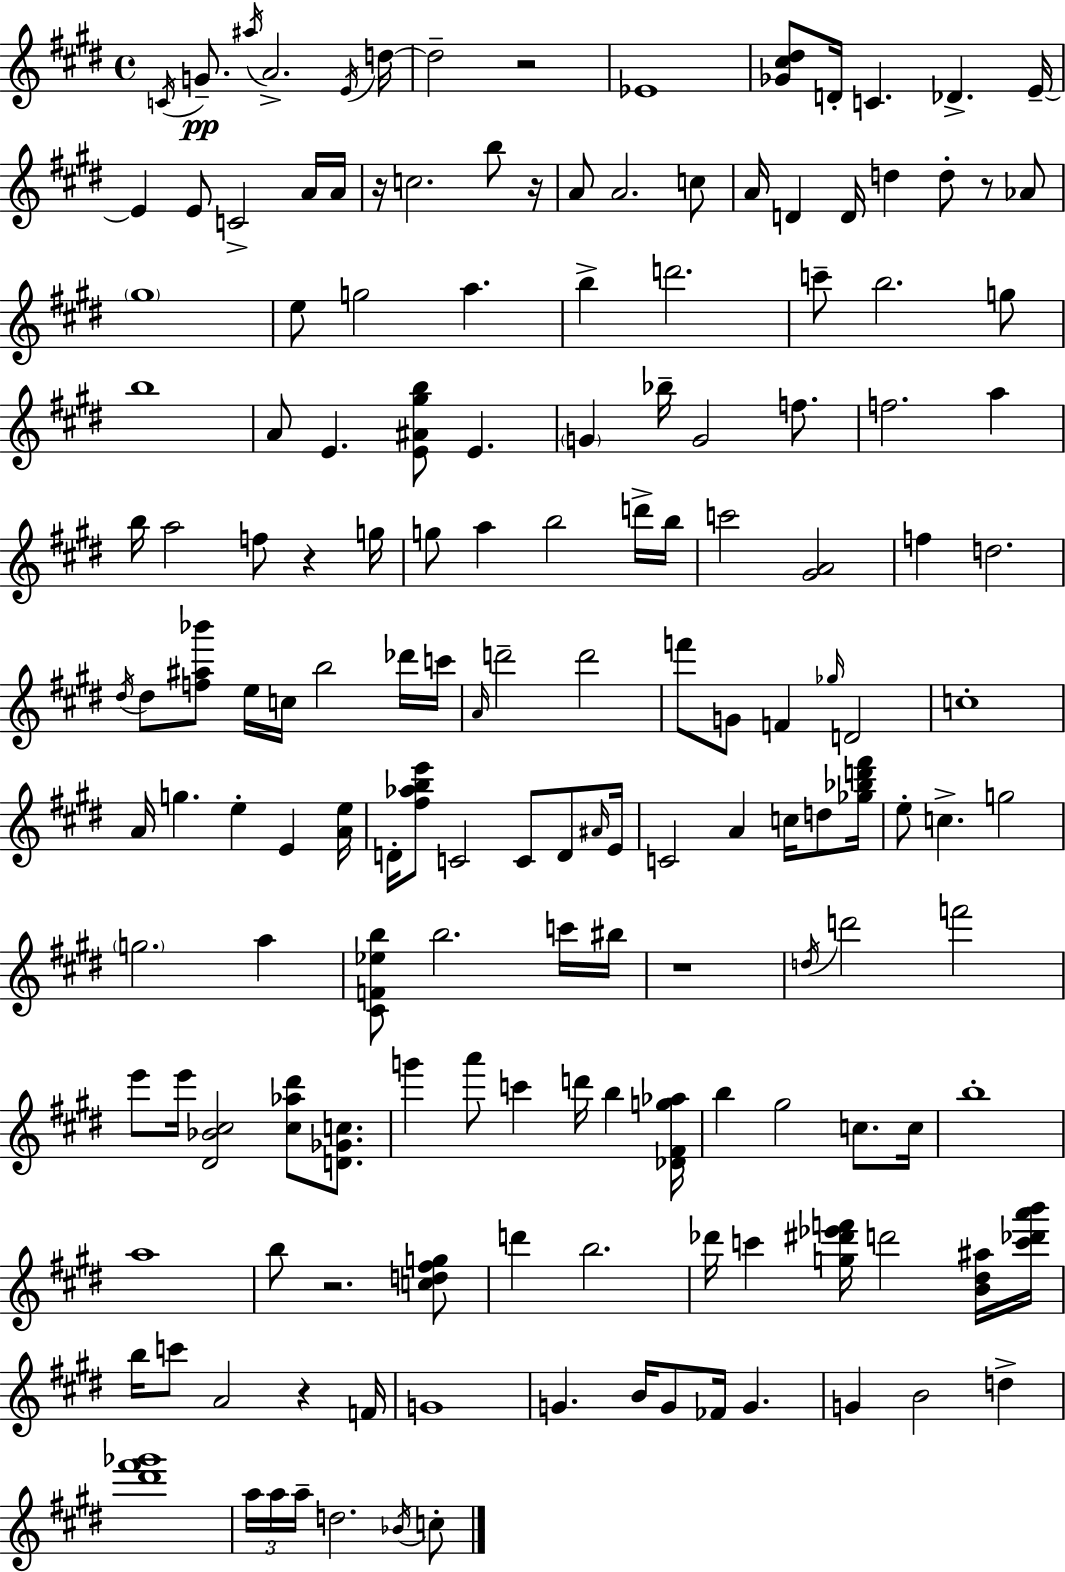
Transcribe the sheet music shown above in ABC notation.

X:1
T:
M:C
L:1/8
K:E
{/=C/2} !pp!!tenuto!=G3/2 {/^a/2} !accent!=A6 {/E/2} =d/2- | !tenuto!=d4 z4 | _E8 | [_Gcd] .=D/2 =C3 !accent!_D3 !tenuto!E/2- |
E2 E !accent!=C4 A/2 A/2 | z/2 =c6 b z/2 | A A6 =c | A/2 =D2 =D/2 =d2 .=d z _A |
g8 | e =g4 a3 | !accent!b2 =d'6 | !tenuto!=c' b6 =g |
b8 | A E3 [E^Agb] E3 | =G2 !tenuto!_b/2 =G4 =f3/2 | =f6 a2 |
b/2 a4 =f z2 =g/2 | =g a2 b4 !accent!=d'/2 b/2 | =c'4 [GA]4 | =f2 =d6 |
{/d/2} d [=f^a_b'] e/2 =c/2 =b4 _d'/2 =c'/2 | {A/2} !tenuto!=d'4 =d'4 | =f' =G =F2 {_g/2} =D4 | .=c8 |
A/2 =g3 .e2 E2 [Ae]/2 | .=D/2 [f_abe'] =C4 =C =D {^A/2} E/2 | =C4 A2 =c/2 =d [_g_b=d'f']/2 | .e !accent!=c3 =g4 |
=g6 a2 | [C=F_eb] b6 =c'/2 ^b/2 | z8 | {/=d/2} =d'4 =f'4 |
e' e'/2 [D_Bc]4 [c_ad'] [=D_G=c]3/2 | =g'2 a' =c'2 =d'/2 b2 [_DF=g_a]/2 | b2 g4 =c3/2 =c/2 | .b8 |
a8 | b z6 [=c=df=g] | =d'2 b6 | _d'/2 =c'2 [=g^d'_e'=f']/2 =d'4 [B^d^a]/2 [=c'_d'=a'b']/2 |
b/2 =c' A4 z2 =F/2 | =G8 | =G3 B/2 =G _F/2 =G3 | =G2 B4 !accent!=d2 |
[d'f'_g']8 | (3a/2 a/2 !tenuto!a/2 =d6 {/_B/2} .=c |]